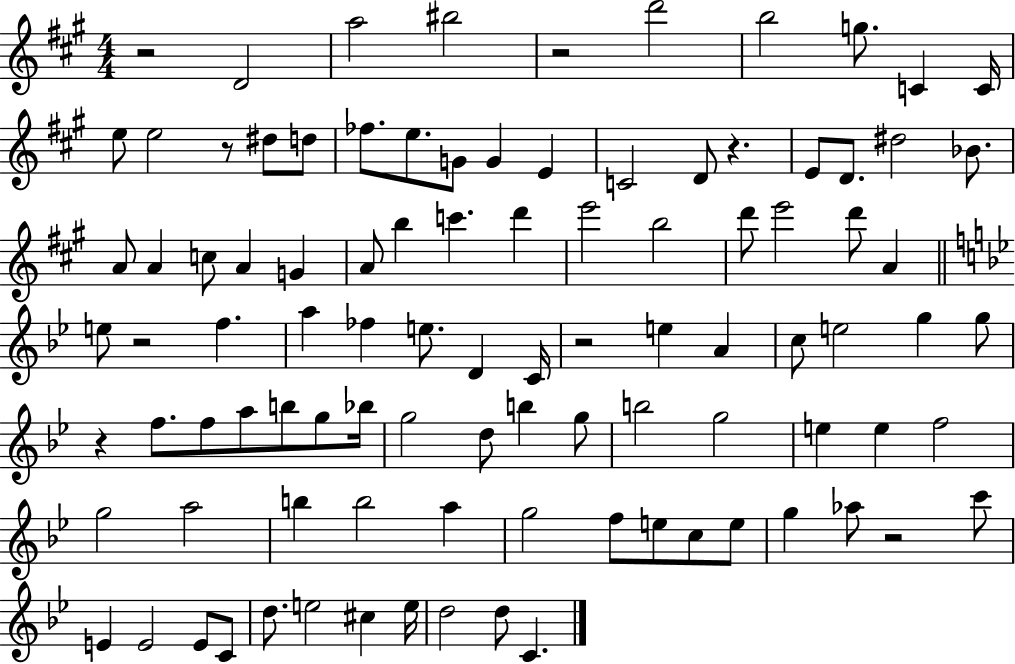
X:1
T:
M:4/4
L:1/8
K:A
z4 D4 | a4 ^b4 | z4 d'4 | b4 =g3/2 =C2 =C/2 |
e e4 z ^d =d | _f3/2 e3/2 =G =G2 E2 | =C4 D z3 | E D3/2 ^d4 _B3/2 |
A A2 =c A2 =G2 | A b2 =c'3 d'2 | e'4 b4 | d' e'4 d' A2 ||
K:Bb
=e z4 f3 | a2 _f2 =e3/2 D2 C/2 | z4 =e2 A2 | c =e4 g2 g |
z2 f3/2 f a =b g _b/2 | g4 d =b2 g | =b4 g4 | =e2 =e2 f4 |
g4 a4 | =b2 =b4 a2 | g4 f =e c =e | g2 _a z4 c' |
=E2 =E4 =E C | d3/2 =e4 ^c2 =e/2 | d4 d C3 |]